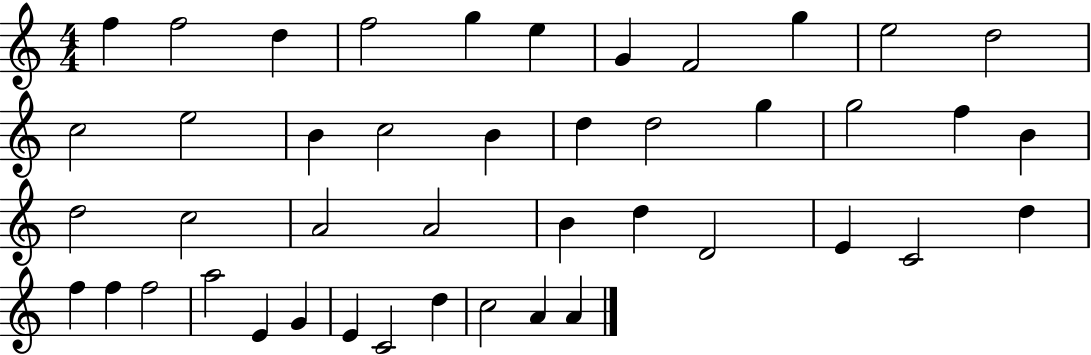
{
  \clef treble
  \numericTimeSignature
  \time 4/4
  \key c \major
  f''4 f''2 d''4 | f''2 g''4 e''4 | g'4 f'2 g''4 | e''2 d''2 | \break c''2 e''2 | b'4 c''2 b'4 | d''4 d''2 g''4 | g''2 f''4 b'4 | \break d''2 c''2 | a'2 a'2 | b'4 d''4 d'2 | e'4 c'2 d''4 | \break f''4 f''4 f''2 | a''2 e'4 g'4 | e'4 c'2 d''4 | c''2 a'4 a'4 | \break \bar "|."
}